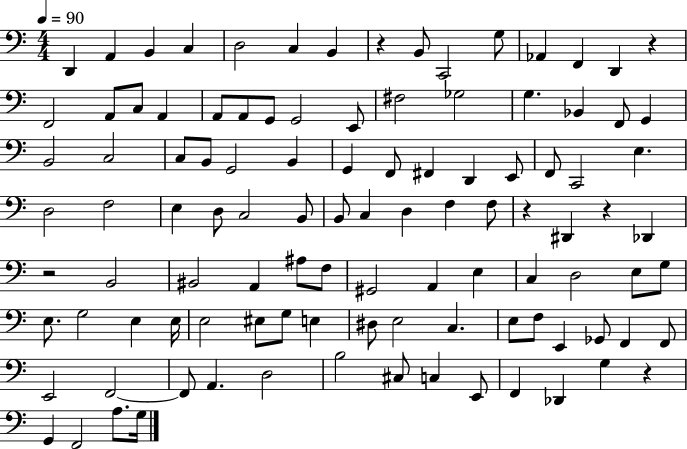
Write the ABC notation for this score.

X:1
T:
M:4/4
L:1/8
Q:1/4=90
K:C clef=bass
D,,2 A,,2 B,,2 C,2 | D,4 C,2 B,,2 | z2 B,, C,,4 G, | _A,,2 F,,2 D,,2 z2 |
F,,4 A,, C, A,,2 | A,, A,, G,, G,,4 E,, | ^F,4 _G,4 | G,3 _B,,2 F,, G,,2 |
B,,4 C,4 | C, B,, G,,4 B,,2 | G,,2 F,, ^F,,2 D,,2 E,, | F,, C,,4 E,3 |
D,4 F,4 | E,2 D, C,4 B,, | B,, C,2 D,2 F,2 F, | z2 ^D,,2 z2 _D,,2 |
z4 B,,4 | ^B,,4 A,,2 ^A, F, | ^G,,4 A,,2 E,2 | C,2 D,4 E, G, |
E,3/2 G,4 E,2 E,/2 | E,4 ^E, G, =E,2 | ^D, E,4 C,3 | E, F, E,,2 _G,, F,,2 F,, |
E,,4 F,,4- | F,, A,,3 D,4 | B,4 ^C, =C,2 E,, | F,,2 _D,,2 G,2 z2 |
G,,2 F,,4 A,3/2 G,/2 |]